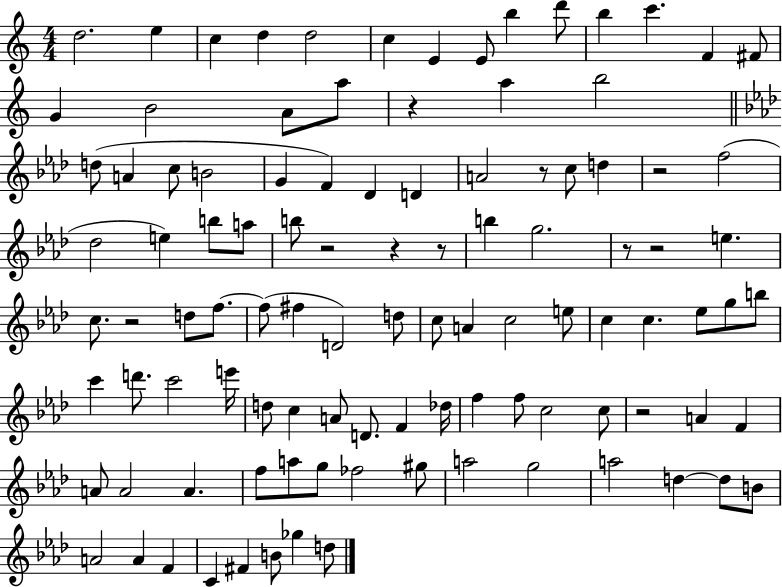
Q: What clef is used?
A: treble